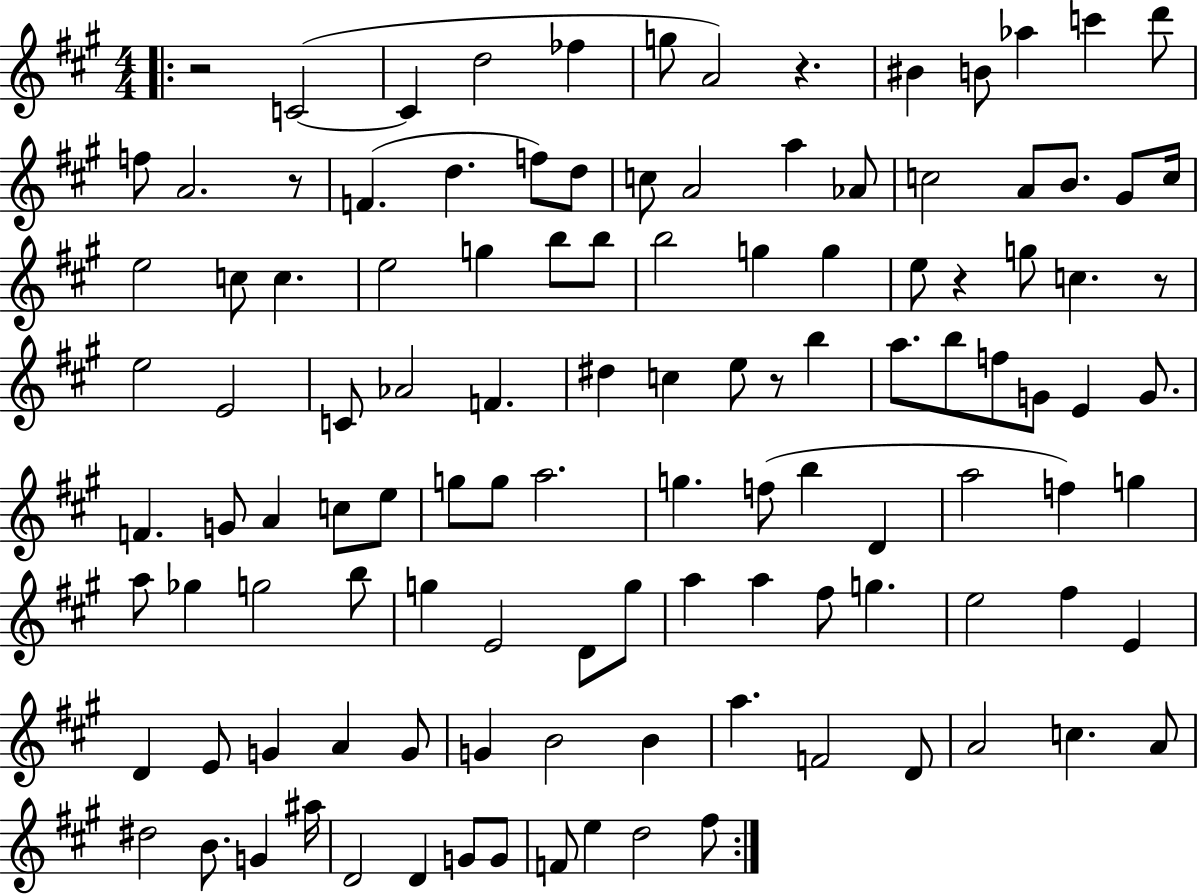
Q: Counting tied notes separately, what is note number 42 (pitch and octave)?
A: C4